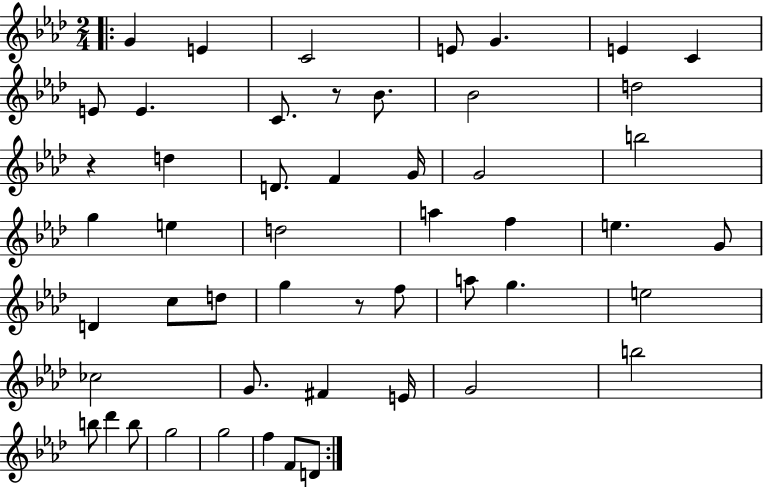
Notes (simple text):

G4/q E4/q C4/h E4/e G4/q. E4/q C4/q E4/e E4/q. C4/e. R/e Bb4/e. Bb4/h D5/h R/q D5/q D4/e. F4/q G4/s G4/h B5/h G5/q E5/q D5/h A5/q F5/q E5/q. G4/e D4/q C5/e D5/e G5/q R/e F5/e A5/e G5/q. E5/h Cb5/h G4/e. F#4/q E4/s G4/h B5/h B5/e Db6/q B5/e G5/h G5/h F5/q F4/e D4/e